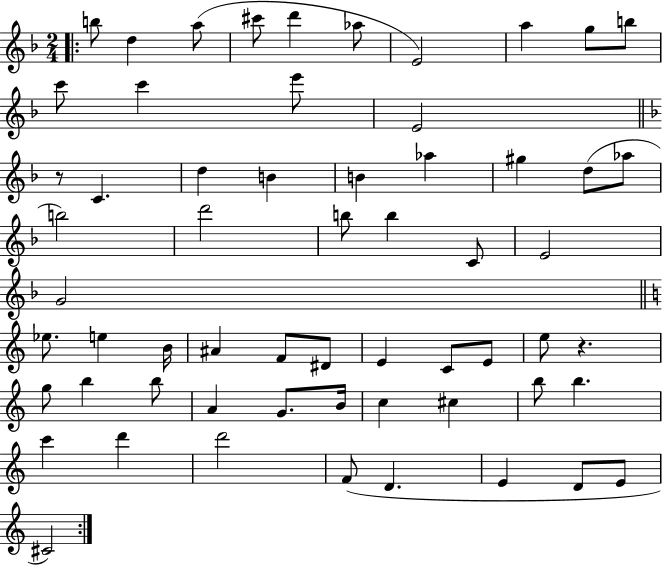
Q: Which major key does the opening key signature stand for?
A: F major